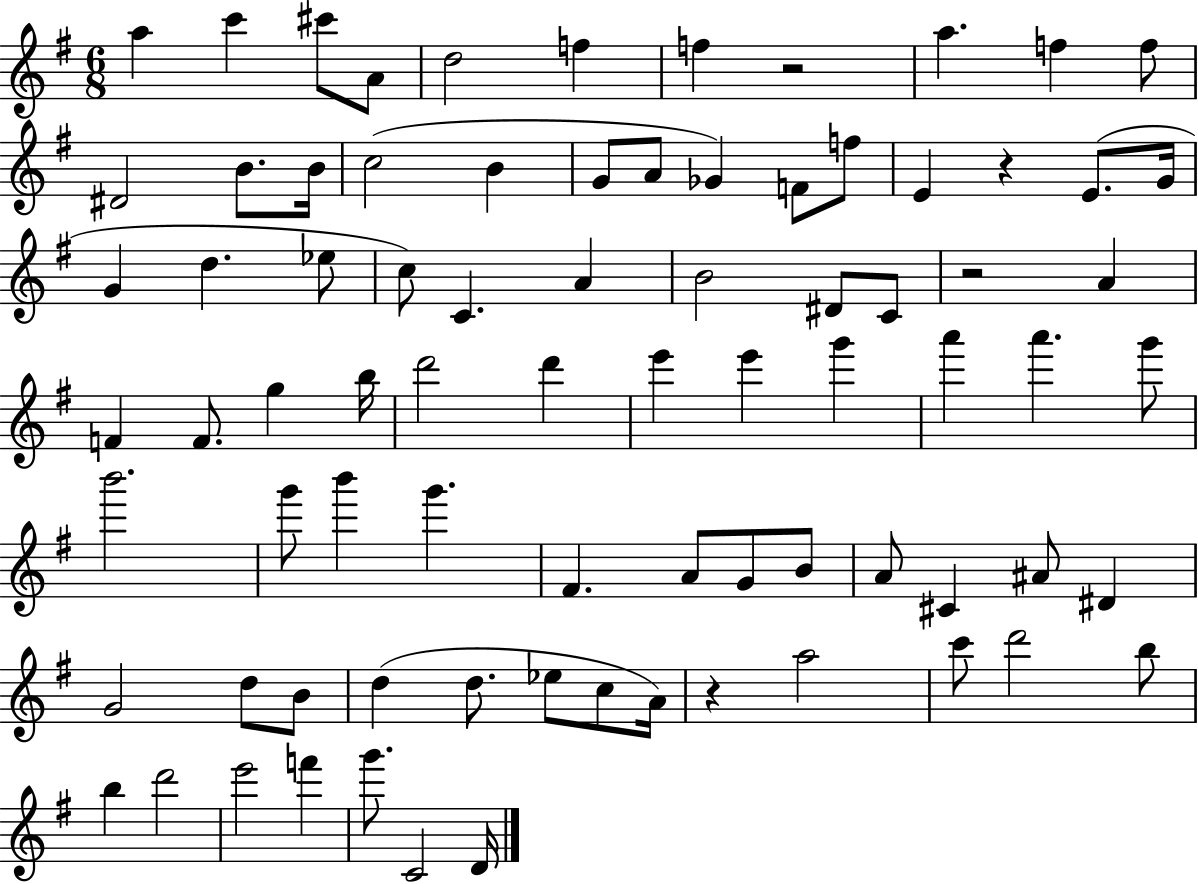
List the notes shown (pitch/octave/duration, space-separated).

A5/q C6/q C#6/e A4/e D5/h F5/q F5/q R/h A5/q. F5/q F5/e D#4/h B4/e. B4/s C5/h B4/q G4/e A4/e Gb4/q F4/e F5/e E4/q R/q E4/e. G4/s G4/q D5/q. Eb5/e C5/e C4/q. A4/q B4/h D#4/e C4/e R/h A4/q F4/q F4/e. G5/q B5/s D6/h D6/q E6/q E6/q G6/q A6/q A6/q. G6/e B6/h. G6/e B6/q G6/q. F#4/q. A4/e G4/e B4/e A4/e C#4/q A#4/e D#4/q G4/h D5/e B4/e D5/q D5/e. Eb5/e C5/e A4/s R/q A5/h C6/e D6/h B5/e B5/q D6/h E6/h F6/q G6/e. C4/h D4/s